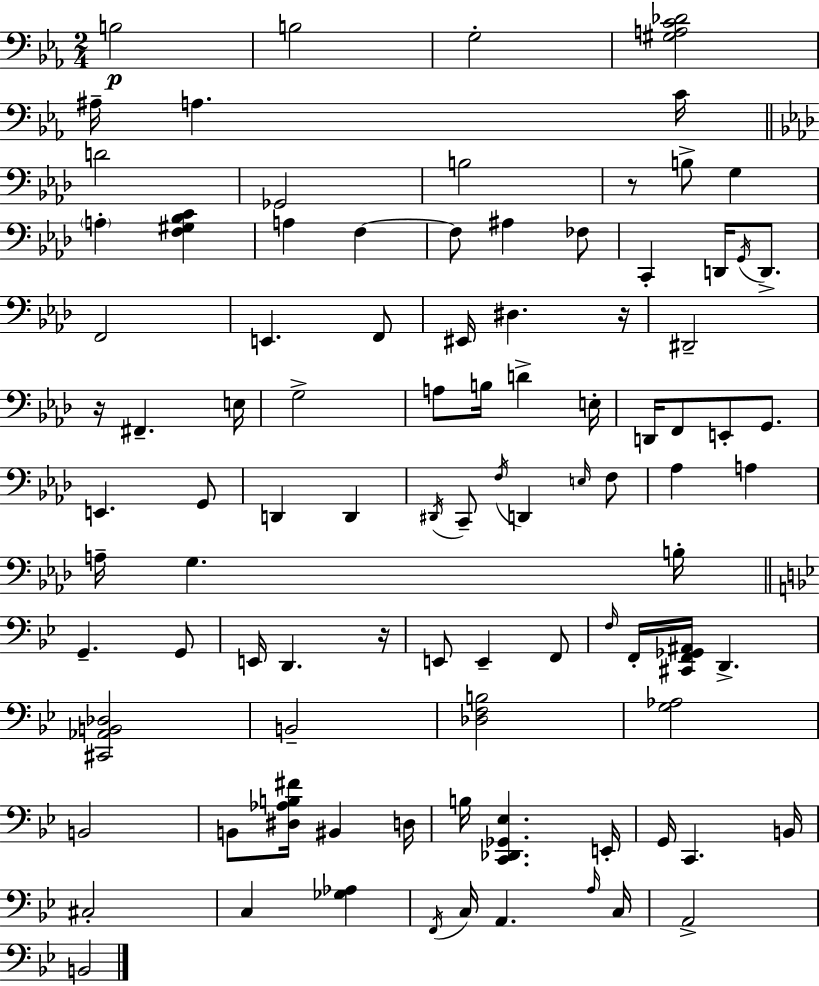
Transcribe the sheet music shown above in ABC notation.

X:1
T:
M:2/4
L:1/8
K:Cm clef=bass
!p!=B,4 | =B,4 | .G,4 | [^G,=A,C_D]4 |
!tenuto!^A,/2 =A,3 C/2 ||
K:Ab clef=bass
=D4 | _G,,4 | =B,4 | z !accent!=B, G,2 |
.=A,2 [F,^G,B,C]2 | =A,2 F,2- | F, ^A,2 _F, | .C,,2 =D,,/2 {/G,,/2} !accent!=D,,3/2 |
F,,4 | =E,,3 F,, | ^E,,/2 ^D,3 z/2 | !tenuto!^D,,4 |
z/2 !tenuto!^F,,3 =E,/2 | !accent!G,4 | =A, =B,/2 !accent!=D2 .=E,/2 | =D,,/2 F,, .=E,, G,,3/2 |
=E,,3 G,, | =D,,2 =D,,2 | {/^D,,/2} !tenuto!C,, {/F,/2} =D,,2 {=E,/2} F, | A,2 =A,2 |
!tenuto!=A,/2 G,3 .=B,/2 ||
K:Gm clef=bass
!tenuto!G,,3 G,, | =E,,/2 D,,3 z/2 | =E,, !tenuto!=E,,2 F,, | {F,/2} .F,,/2 [^C,,F,,_G,,^A,,]/2 !accent!D,,3 |
[^C,,_A,,=B,,_D,]4 | !tenuto!=B,,4 | [_D,F,=B,]4 | [G,_A,]4 |
=B,,4 | =B,, [^D,_A,=B,^F]/2 ^B,,2 =D,/2 | =B,/2 [C,,_D,,_G,,E,]3 .=E,,/2 | G,,/2 C,,3 =B,,/2 |
.^C,4 | C,2 [_G,_A,]2 | {/F,,/2} C,/2 A,,3 {A,/2} C,/2 | !accent!A,,4 |
=B,,4 |]